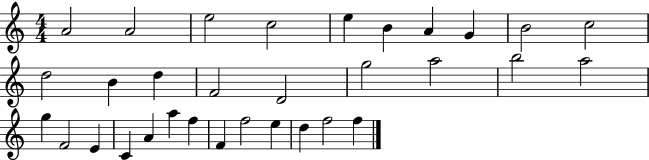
X:1
T:
M:4/4
L:1/8
K:C
A4 A4 | e4 c4 | e2 B2 A2 G2 | B4 c4 |
d4 B2 d2 | F4 D4 | g4 a4 | b4 a4 |
g2 F4 E2 | C2 A2 a2 f2 | F2 f4 e2 | d2 f4 f2 |]